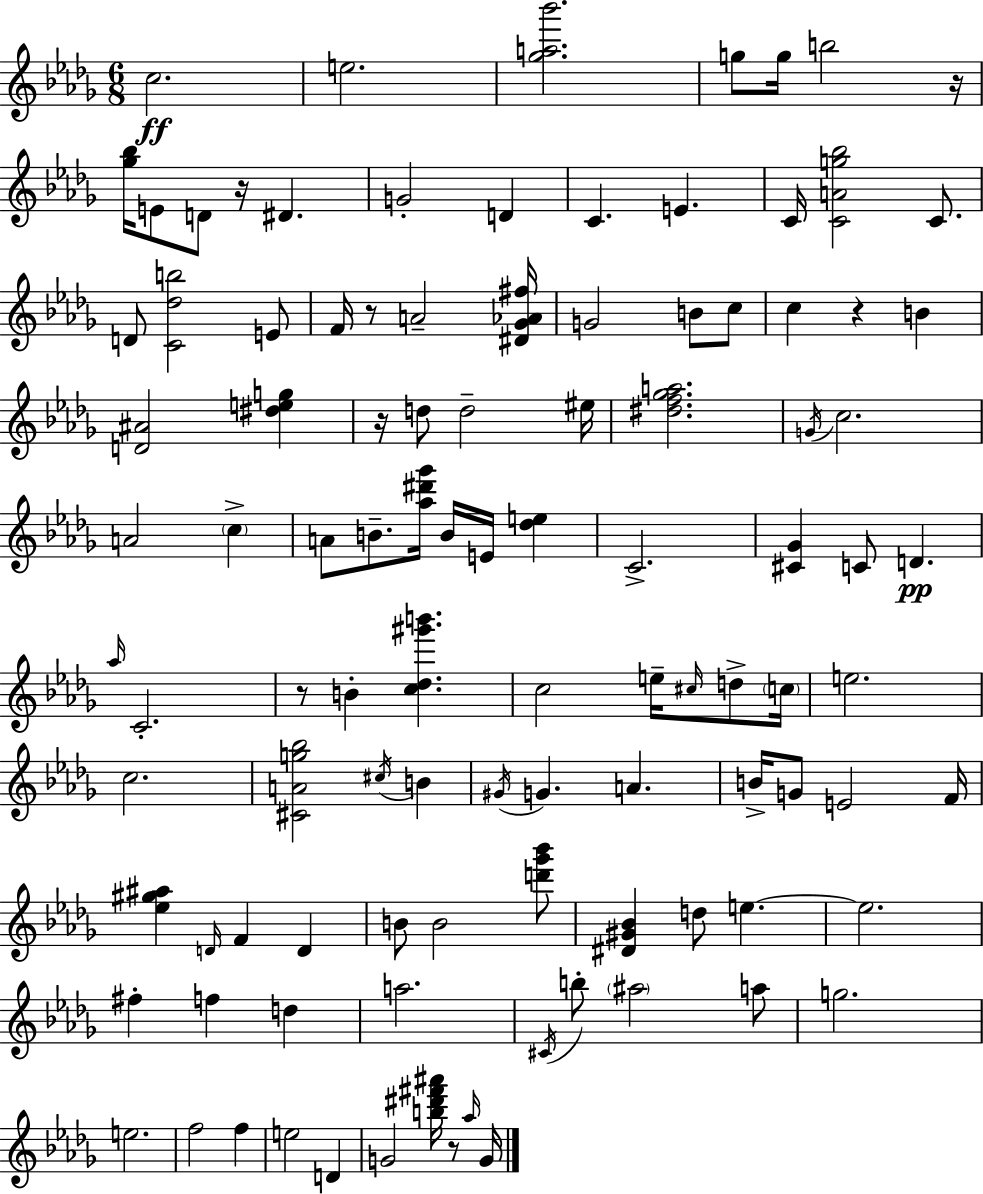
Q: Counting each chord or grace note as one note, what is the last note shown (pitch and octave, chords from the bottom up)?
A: G4